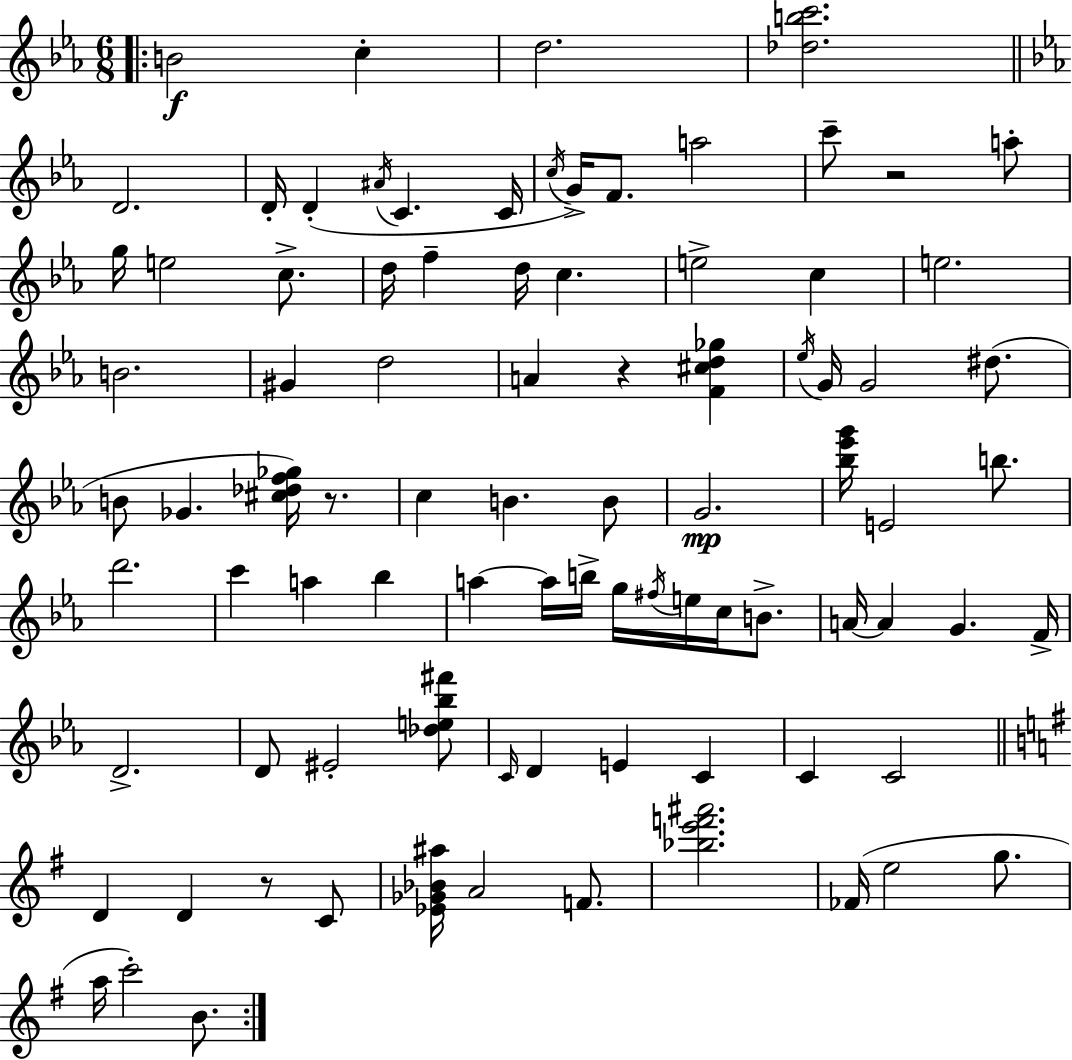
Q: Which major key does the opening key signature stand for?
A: Eb major